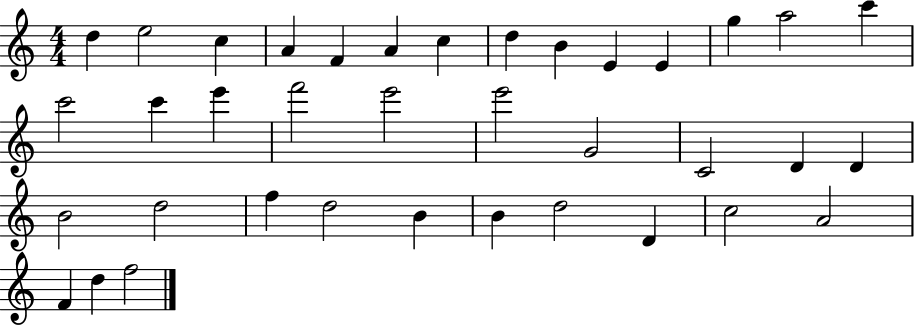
X:1
T:
M:4/4
L:1/8
K:C
d2 e4 c2 | A2 F2 A2 c2 | d2 B2 E2 E2 | g2 a4 c'2 |
c'4 c'2 e'2 | f'4 e'4 | e'4 G4 | C4 D2 D2 |
B4 d4 | f2 d4 B2 | B2 d4 D2 | c4 A4 |
F2 d2 f4 |]